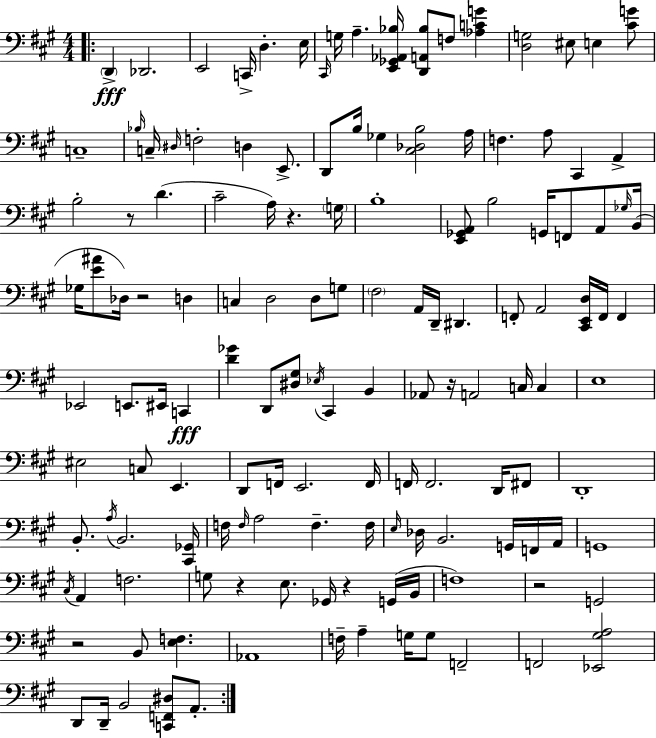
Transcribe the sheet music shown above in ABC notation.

X:1
T:
M:4/4
L:1/8
K:A clef=bass
|: !fff!!accent!D,,2 _D,,6 | E,,4 !accent!=C,,/2 .D,3 E,/2 | {C,,/2} =G,/2 !tenuto!A,3 [E,,_G,,_A,,_B,]/2 [D,,=A,,_B,] =F, [_A,=C=G]2 | [D,=G,]4 ^E, =E,2 [C=G] |
!tenuto!=C,8 | {_B,/2} !tenuto!=C,/2 {^D,/2} .=F,4 =D,2 !accent!E,,3/2 | D,, B,/2 _G,2 [C,_D,B,]4 A,/2 | =F,3 A, C,,2 !accent!A,,2 |
.B,4 z (D3 | !tenuto!C4 A,/2) z3 =G,/2 | .B,8 | [E,,_G,,A,,] B,4 =G,,/2 =F,, A,, {_G,/2} (B,,/2 |
_G,/2 [E^A] _D,/2) z4 =D,2 | =C,2 D,4 D, =G, | F,4 A,,/2 !tenuto!D,,/2 ^D,,3 | .=F,, A,,4 [C,,E,,D,]/2 =F,,/2 =F,,2 |
_E,,4 =E,,3/2 ^E,,/2 !fff!=C,,2 | [D_G]2 D,, [^D,^G,] {/_E,/2} C,,2 B,,2 | _A,, z/2 =A,,4 =C,/2 =C,2 | E,8 |
^E,4 =C, =E,,3 | D,, =F,,/2 E,,6 =F,,/2 | =F,,/2 =F,,6 D,,/2 ^F,, | .D,,8 |
.B,,3/2 {/A,/2} B,,6 [C,,_G,,]/2 | =F,/2 {=F,/2} A,4 !tenuto!=F,3 =F,/2 | {E,/2} _D,/2 B,,6 =G,,/2 =F,,/2 A,,/2 | =G,,8 |
{/C,/2} A,,2 =F,6 | =G, z2 E,3/2 _G,,/2 z2 (=G,,/2 B,,/2 | =F,8) | z4 =G,,4 |
z4 B,, [E,=F,]3 | _A,,8 | !tenuto!=F,/2 !tenuto!A,2 =G,/2 =G, !tenuto!=F,,4 | =F,,4 [_E,,G,A,]4 |
D,, !tenuto!D,,/2 B,,4 [=C,,=F,,^D,] .A,,3/2 :|